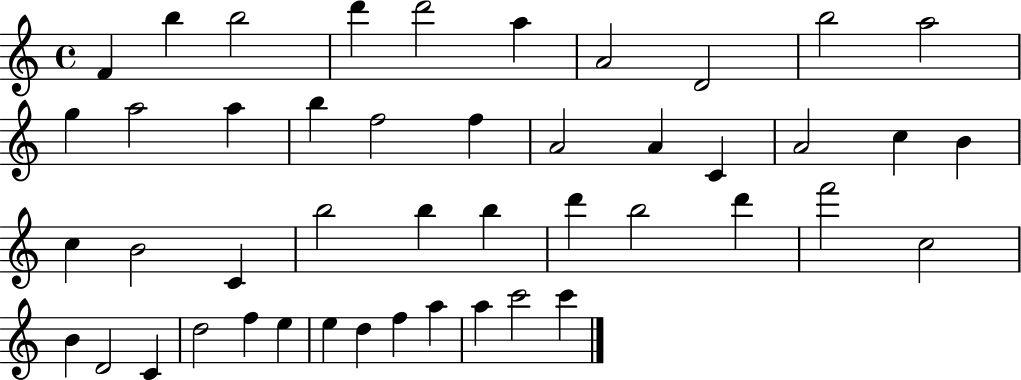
F4/q B5/q B5/h D6/q D6/h A5/q A4/h D4/h B5/h A5/h G5/q A5/h A5/q B5/q F5/h F5/q A4/h A4/q C4/q A4/h C5/q B4/q C5/q B4/h C4/q B5/h B5/q B5/q D6/q B5/h D6/q F6/h C5/h B4/q D4/h C4/q D5/h F5/q E5/q E5/q D5/q F5/q A5/q A5/q C6/h C6/q